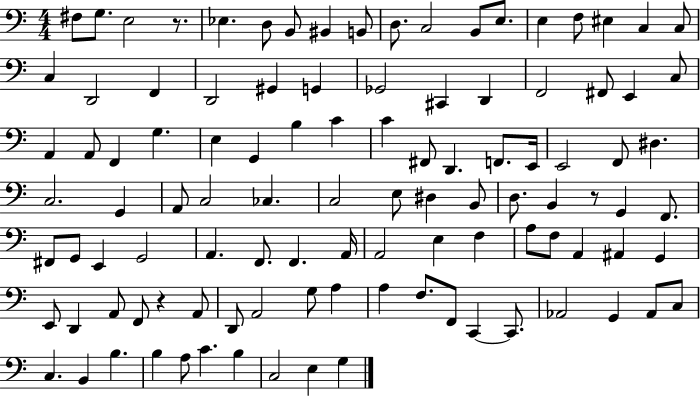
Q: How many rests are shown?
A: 3